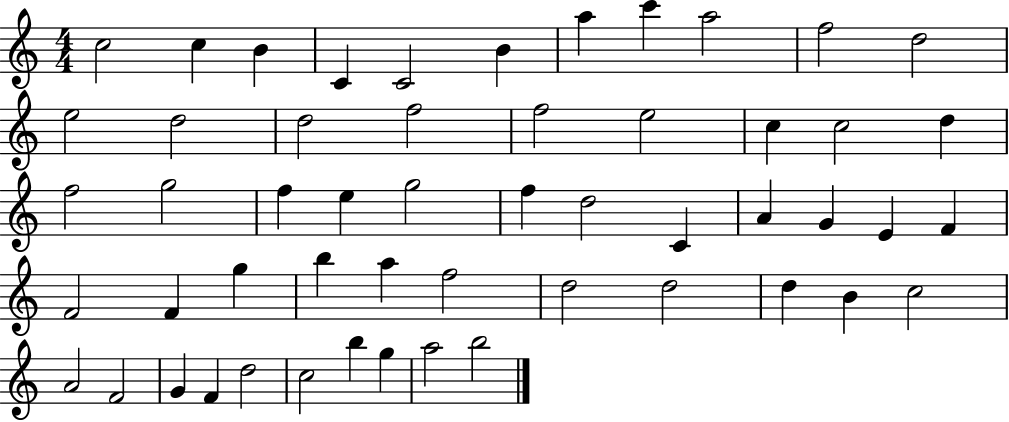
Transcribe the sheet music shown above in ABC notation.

X:1
T:
M:4/4
L:1/8
K:C
c4 c2 B2 | C2 C4 B2 | a2 c'2 a4 | f4 d4 |
e4 d4 | d4 f4 | f4 e4 | c2 c4 d2 |
f4 g4 | f2 e2 g4 | f2 d4 C2 | A2 G2 E2 F2 |
F4 F2 g2 | b2 a2 f4 | d4 d4 | d2 B2 c4 |
A4 F4 | G2 F2 d4 | c4 b2 g2 | a4 b4 |]